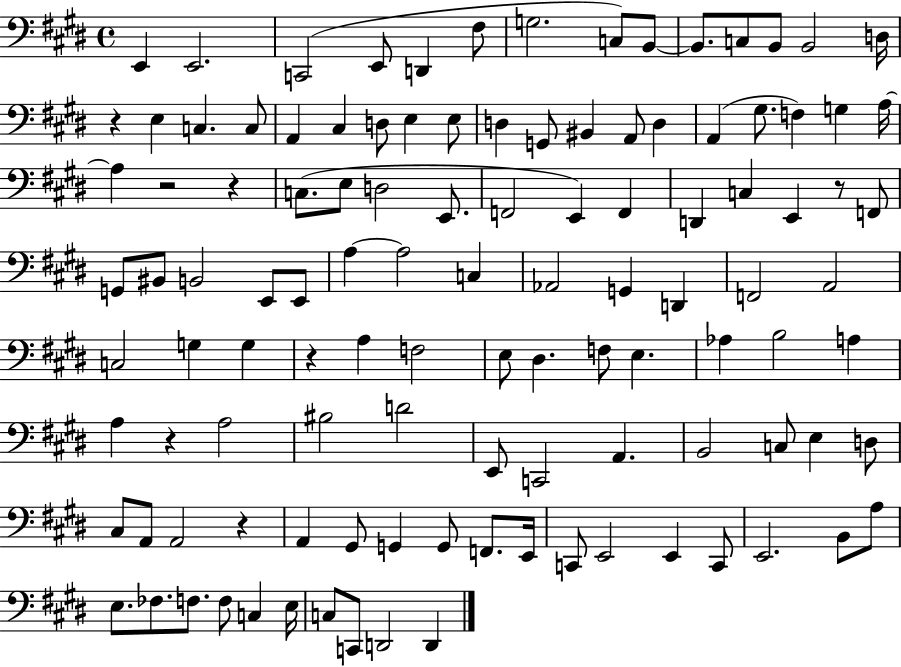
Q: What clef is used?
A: bass